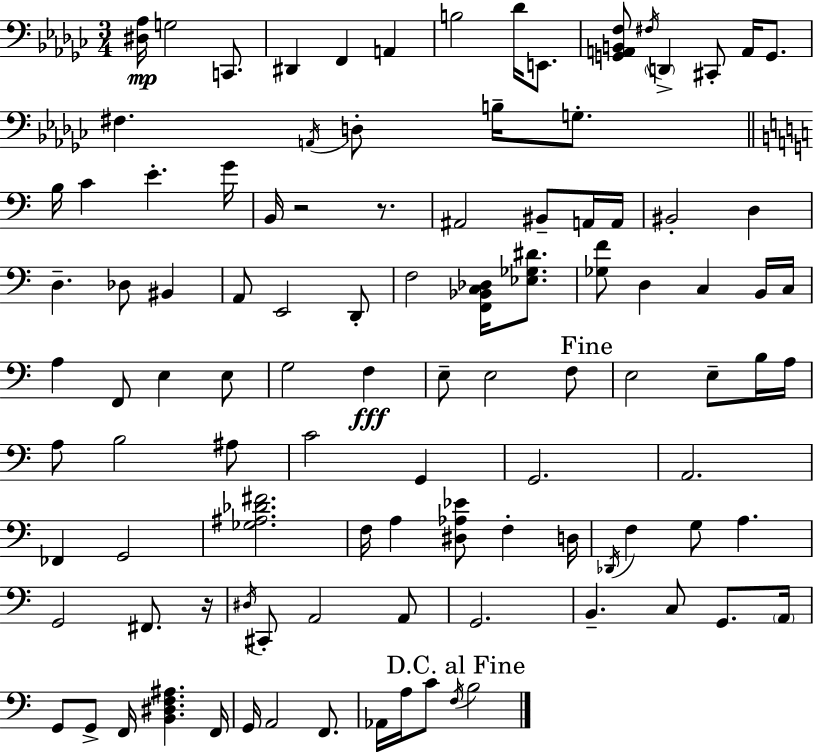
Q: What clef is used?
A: bass